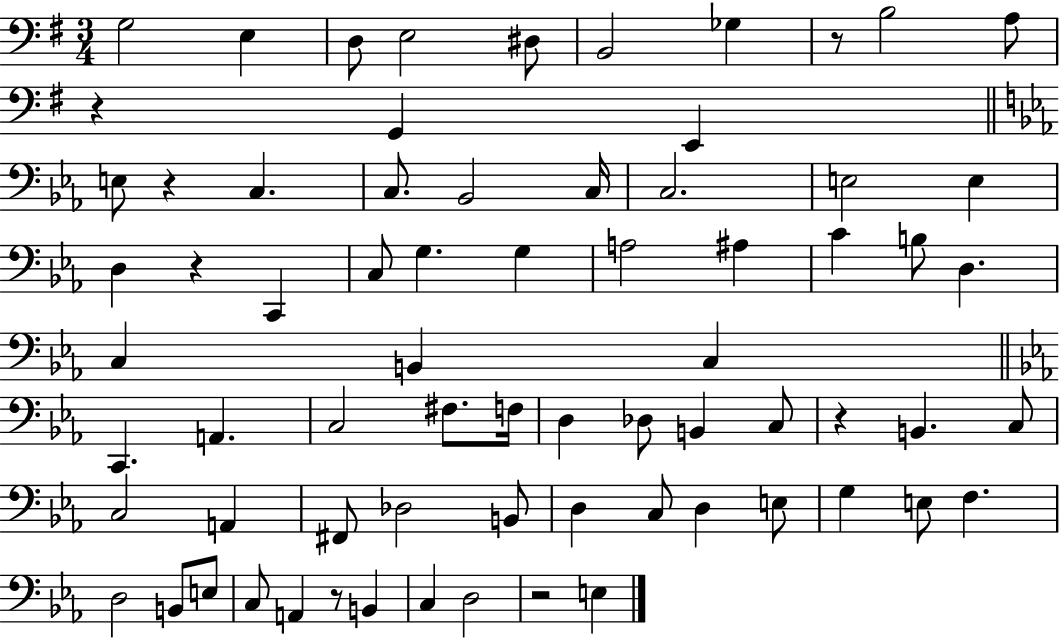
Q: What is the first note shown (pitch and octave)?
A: G3